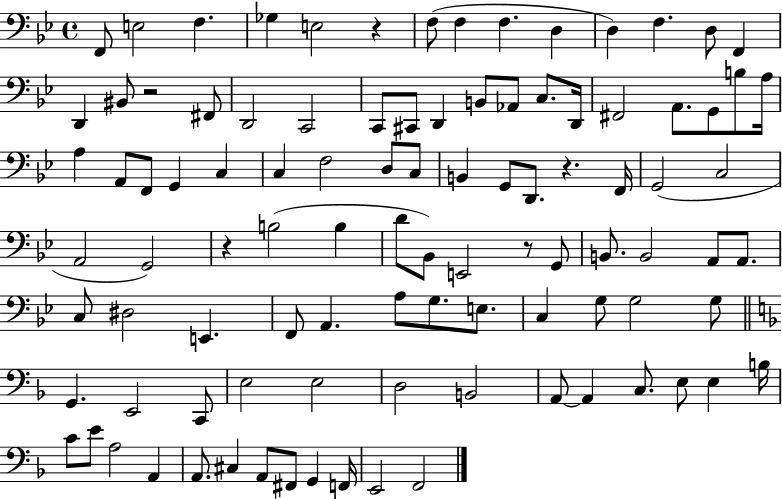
F2/e E3/h F3/q. Gb3/q E3/h R/q F3/e F3/q F3/q. D3/q D3/q F3/q. D3/e F2/q D2/q B#2/e R/h F#2/e D2/h C2/h C2/e C#2/e D2/q B2/e Ab2/e C3/e. D2/s F#2/h A2/e. G2/e B3/e A3/s A3/q A2/e F2/e G2/q C3/q C3/q F3/h D3/e C3/e B2/q G2/e D2/e. R/q. F2/s G2/h C3/h A2/h G2/h R/q B3/h B3/q D4/e Bb2/e E2/h R/e G2/e B2/e. B2/h A2/e A2/e. C3/e D#3/h E2/q. F2/e A2/q. A3/e G3/e. E3/e. C3/q G3/e G3/h G3/e G2/q. E2/h C2/e E3/h E3/h D3/h B2/h A2/e A2/q C3/e. E3/e E3/q B3/s C4/e E4/e A3/h A2/q A2/e. C#3/q A2/e F#2/e G2/q F2/s E2/h F2/h